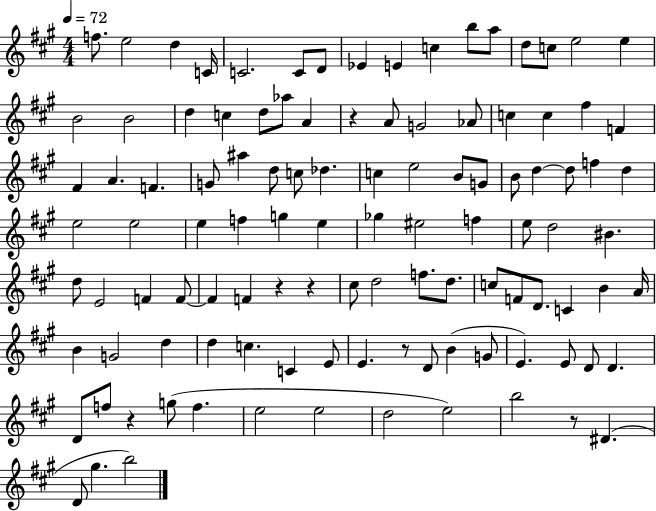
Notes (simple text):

F5/e. E5/h D5/q C4/s C4/h. C4/e D4/e Eb4/q E4/q C5/q B5/e A5/e D5/e C5/e E5/h E5/q B4/h B4/h D5/q C5/q D5/e Ab5/e A4/q R/q A4/e G4/h Ab4/e C5/q C5/q F#5/q F4/q F#4/q A4/q. F4/q. G4/e A#5/q D5/e C5/e Db5/q. C5/q E5/h B4/e G4/e B4/e D5/q D5/e F5/q D5/q E5/h E5/h E5/q F5/q G5/q E5/q Gb5/q E#5/h F5/q E5/e D5/h B#4/q. D5/e E4/h F4/q F4/e F4/q F4/q R/q R/q C#5/e D5/h F5/e. D5/e. C5/e F4/e D4/e. C4/q B4/q A4/s B4/q G4/h D5/q D5/q C5/q. C4/q E4/e E4/q. R/e D4/e B4/q G4/e E4/q. E4/e D4/e D4/q. D4/e F5/e R/q G5/e F5/q. E5/h E5/h D5/h E5/h B5/h R/e D#4/q. D4/e G#5/q. B5/h